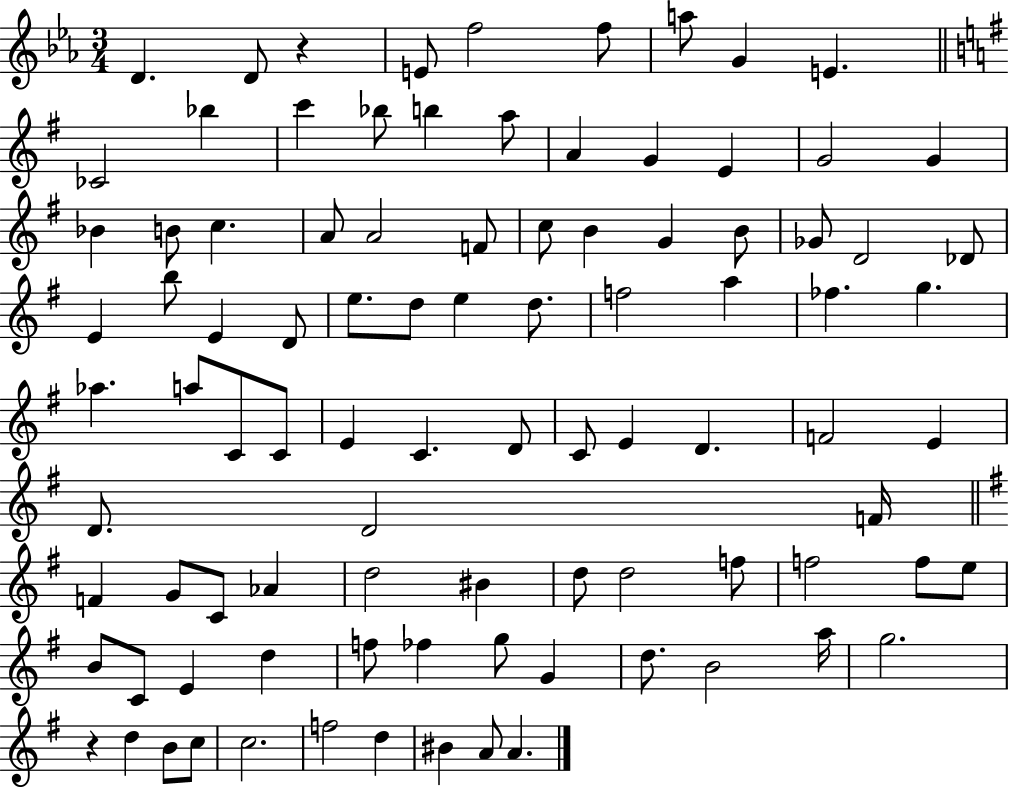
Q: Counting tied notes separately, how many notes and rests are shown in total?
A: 94